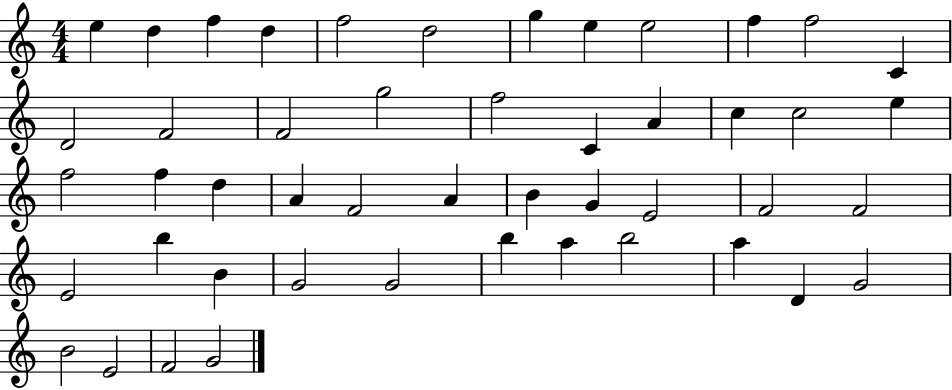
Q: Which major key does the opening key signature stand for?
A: C major